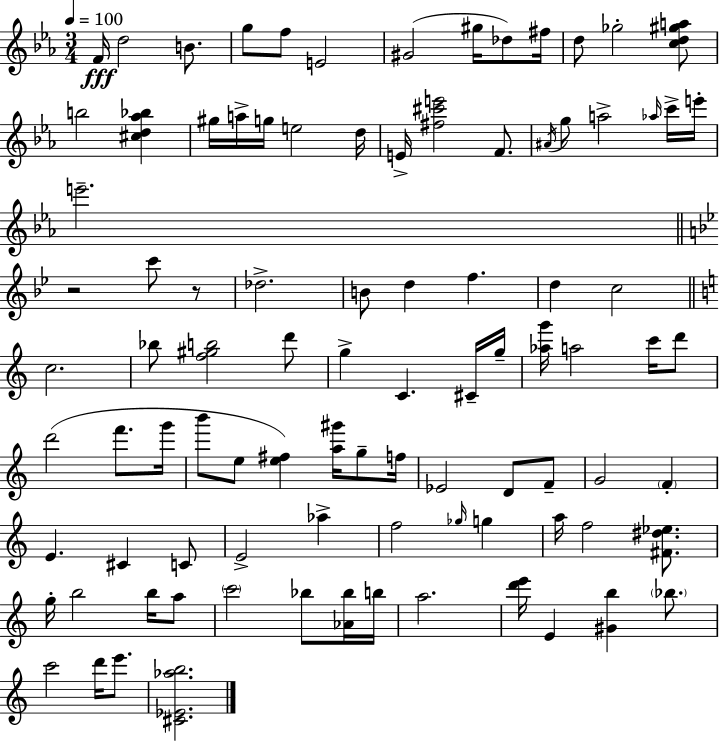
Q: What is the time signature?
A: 3/4